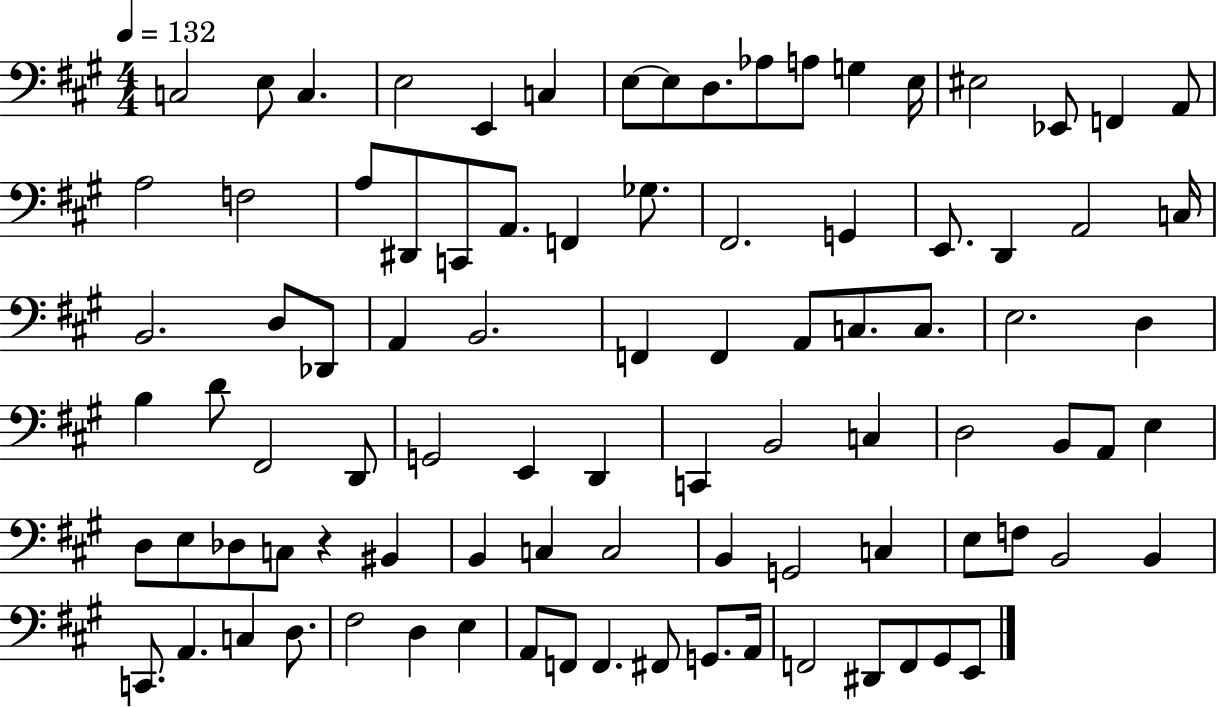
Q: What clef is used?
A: bass